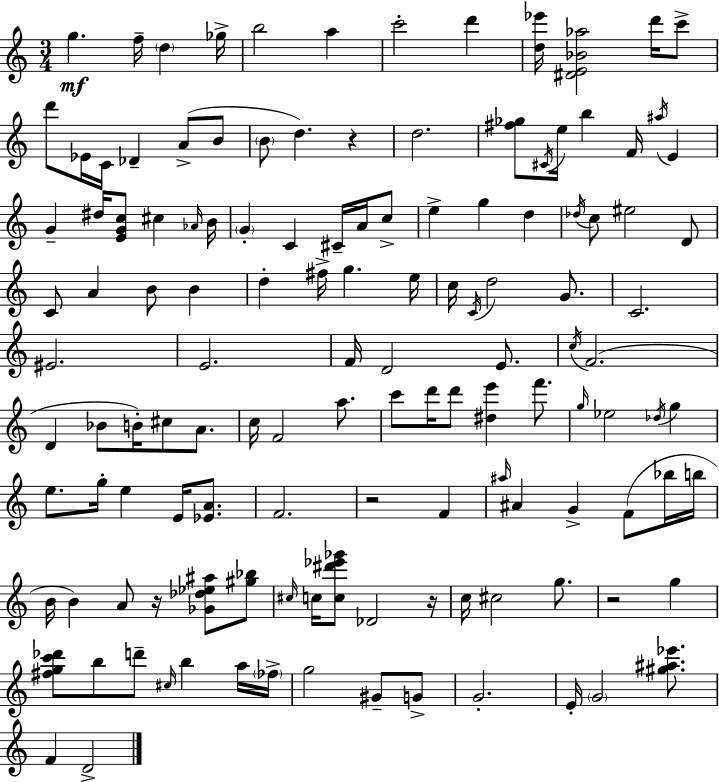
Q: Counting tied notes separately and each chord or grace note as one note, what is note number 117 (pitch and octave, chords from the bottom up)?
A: G5